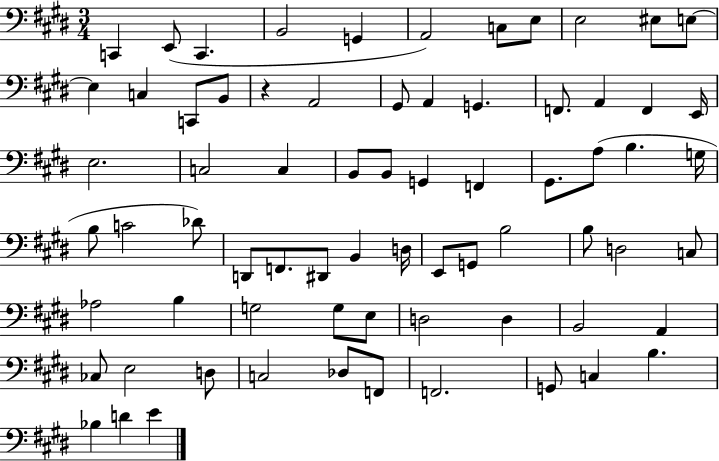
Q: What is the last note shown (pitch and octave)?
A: E4